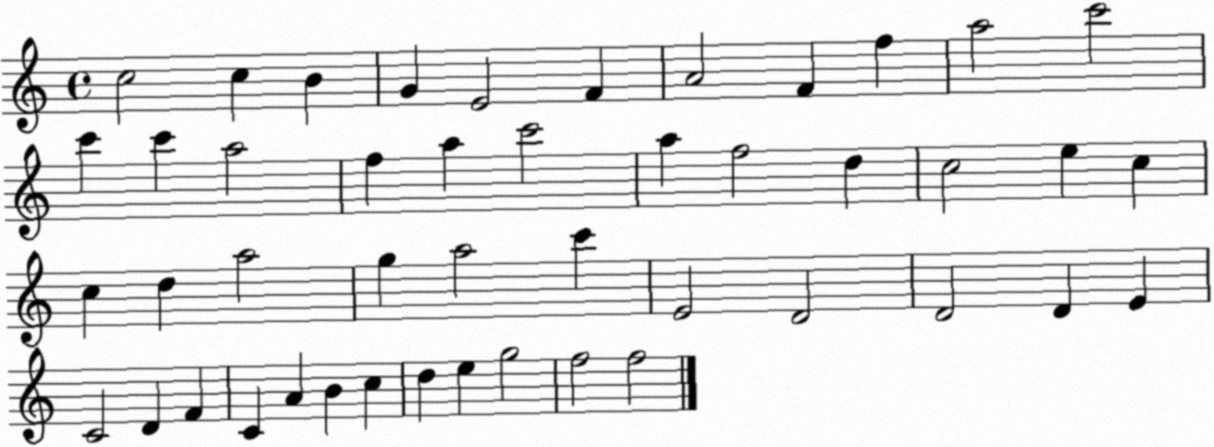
X:1
T:
M:C
L:1/8
K:C
c4 c2 B2 | G2 E4 F2 | A4 F2 f2 | a4 c'4 |
c'2 c'2 a4 | f2 a2 c'4 | a2 f4 d2 | c4 e2 c2 |
c2 d2 a4 | g2 a4 c'2 | E4 D4 | D4 D2 E2 |
C4 D2 F2 | C2 A2 B2 c2 | d2 e2 g4 | f4 f4 |]